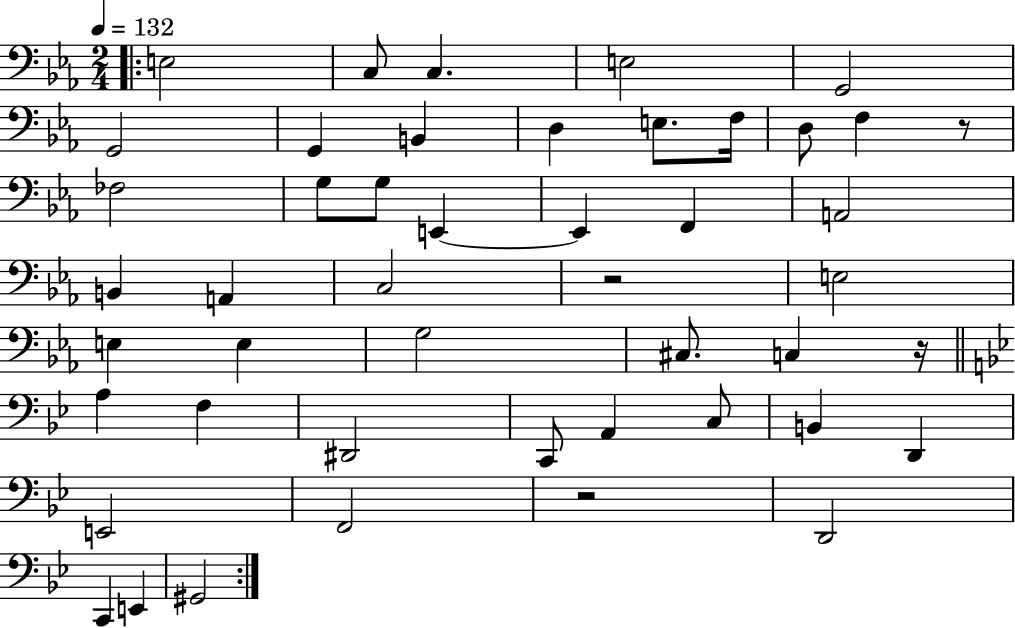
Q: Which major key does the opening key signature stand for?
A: Eb major